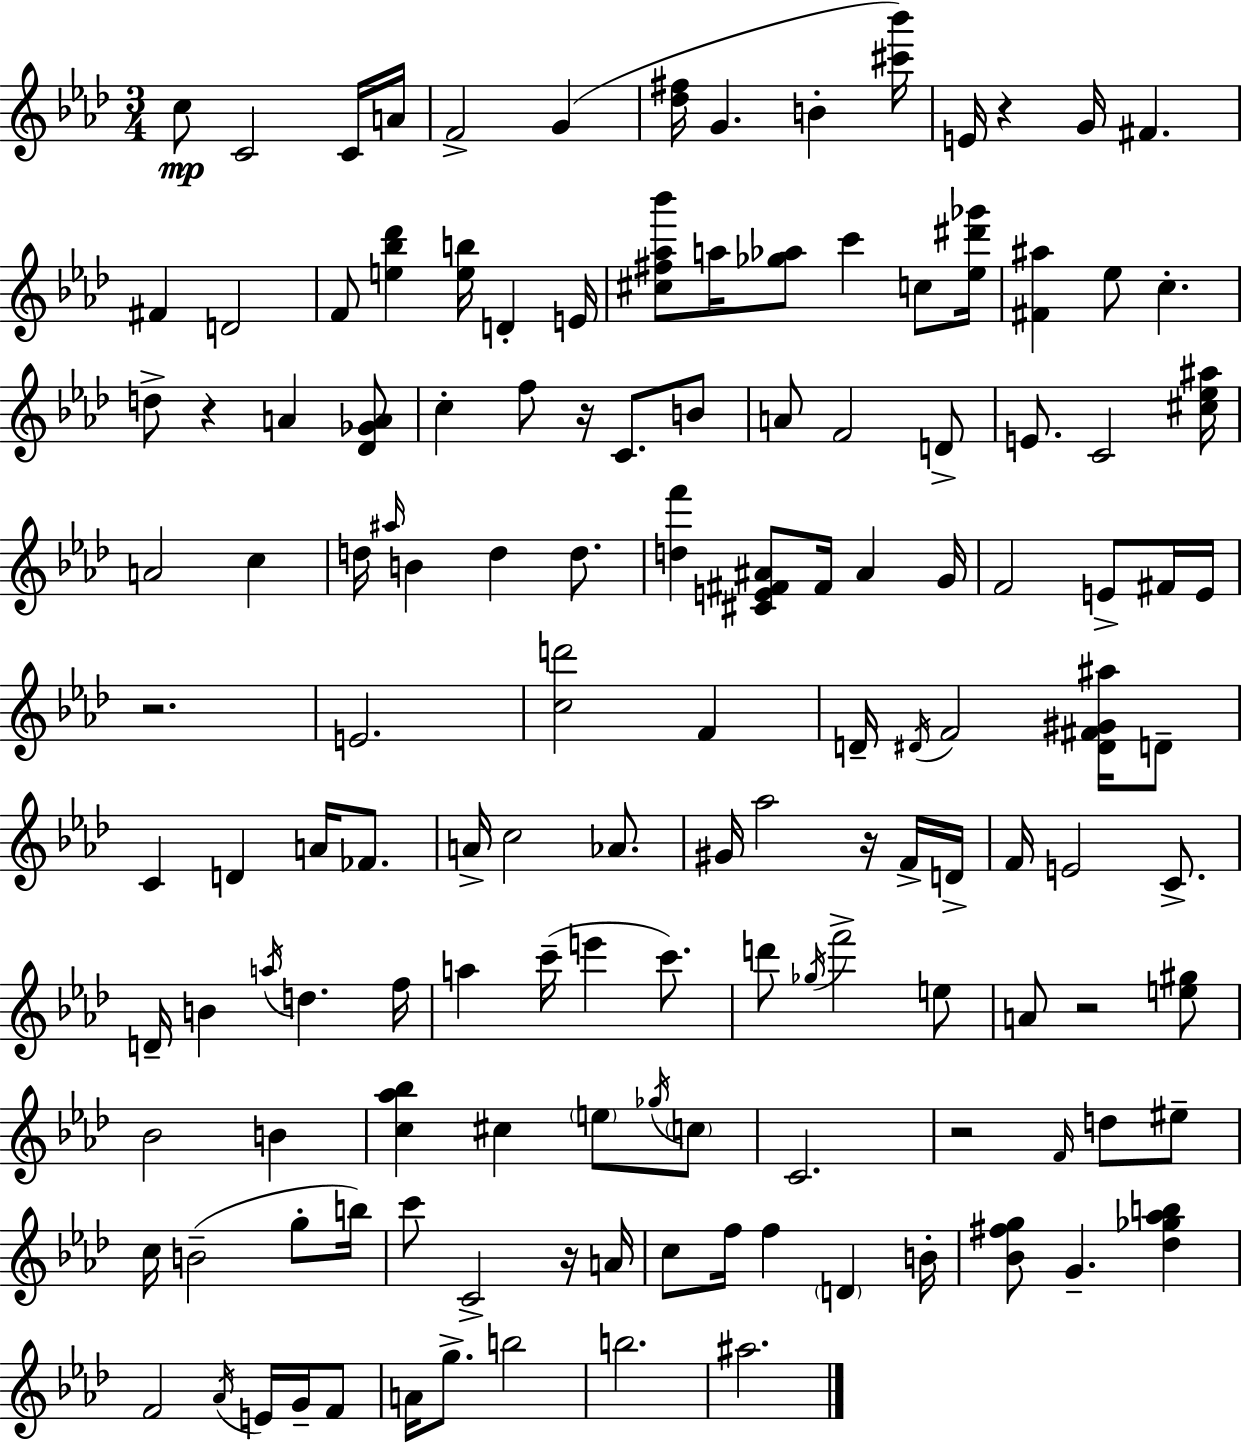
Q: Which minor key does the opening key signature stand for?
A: F minor